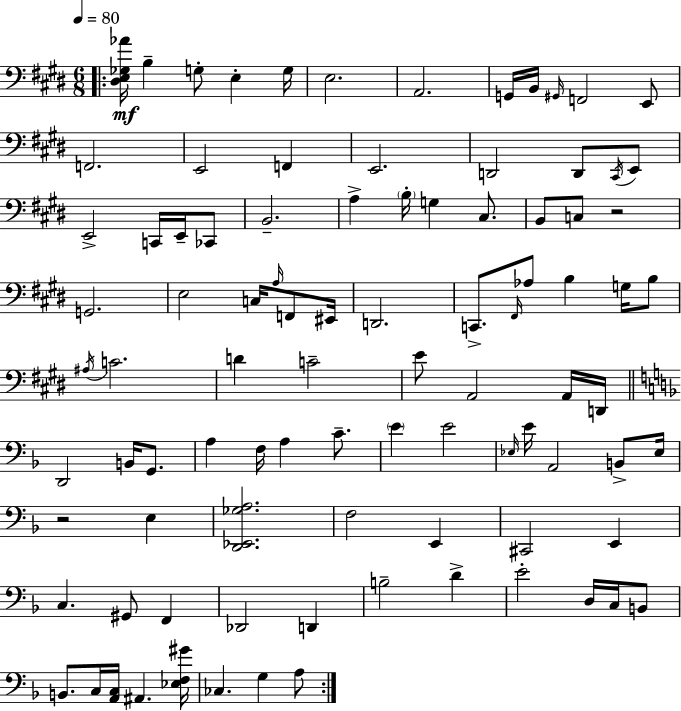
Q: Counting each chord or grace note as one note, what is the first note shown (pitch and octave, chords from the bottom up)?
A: [D#3,E3,Gb3,Ab4]